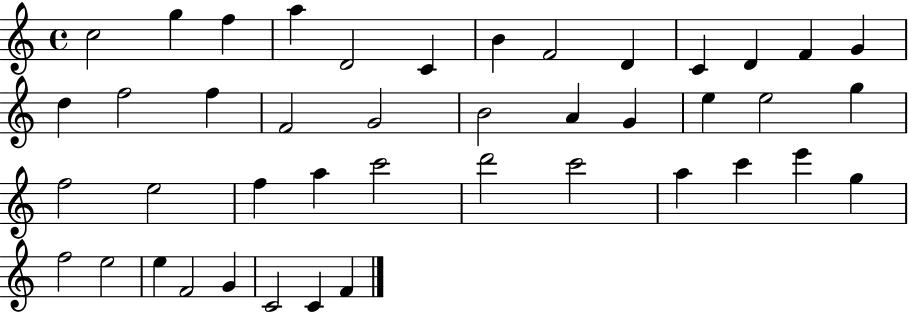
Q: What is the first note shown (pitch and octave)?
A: C5